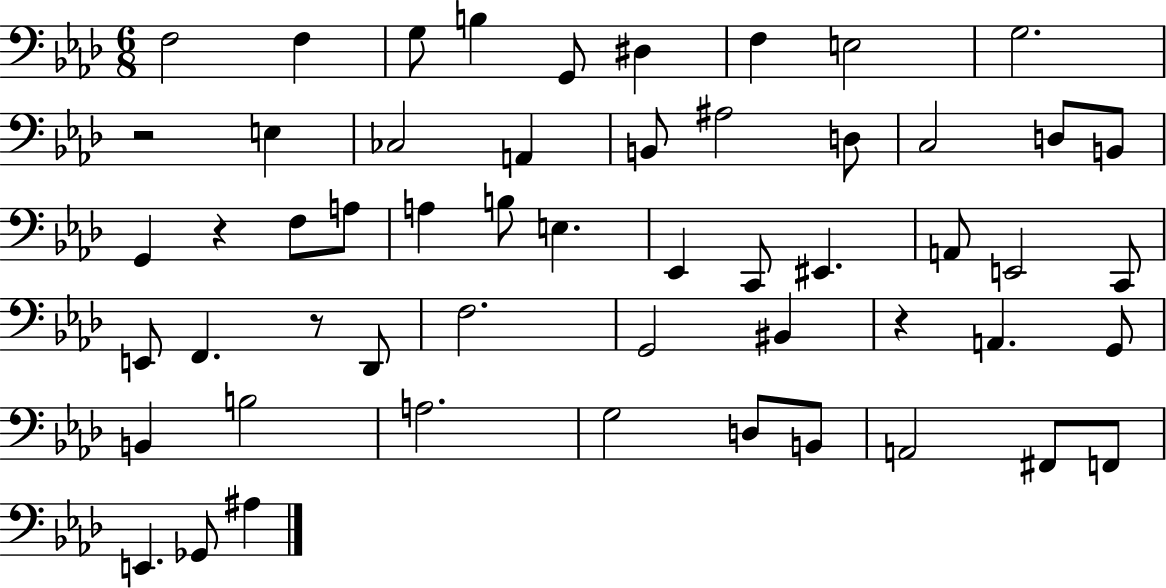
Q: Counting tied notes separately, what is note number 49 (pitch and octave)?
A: Gb2